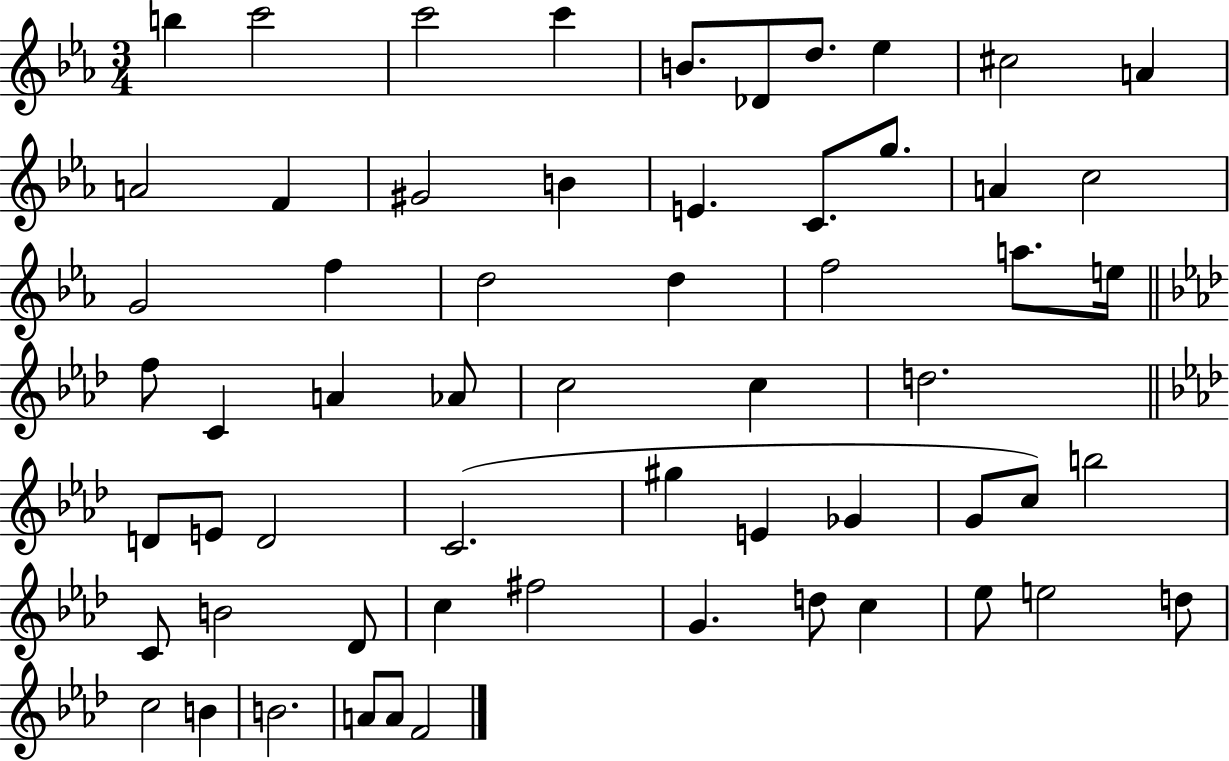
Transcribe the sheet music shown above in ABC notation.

X:1
T:
M:3/4
L:1/8
K:Eb
=b2 c'4 | c'4 c'2 | =B3/2 _D =d3/2 e2 | ^c4 =A2 |
=A4 F2 | ^G4 =B2 | =E3 C3/2 g3/2 | =A2 c4 |
G4 f2 | d4 d2 | f4 =a3/2 =e/2 ||
K:Fm
f C2 =A2 _A | c4 c2 | =d6 ||
K:Ab
=D =E =D4 | (C6 | ^g2 =E2 _G2 | G c) =b4 |
C =B4 D | c2 ^f4 | G3 =d c2 | e =e4 =d |
c4 =B2 | =B6 | =A =A F4 |]